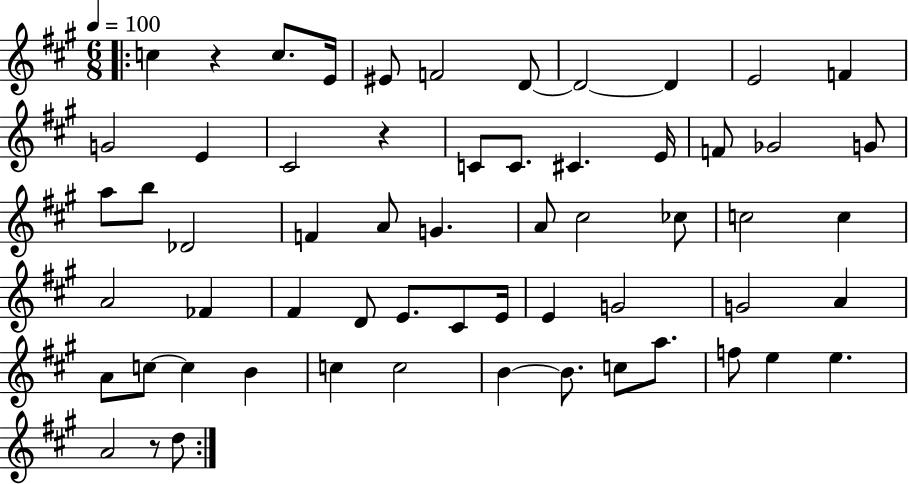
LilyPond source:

{
  \clef treble
  \numericTimeSignature
  \time 6/8
  \key a \major
  \tempo 4 = 100
  \repeat volta 2 { \bar ".|:" c''4 r4 c''8. e'16 | eis'8 f'2 d'8~ | d'2~ d'4 | e'2 f'4 | \break g'2 e'4 | cis'2 r4 | c'8 c'8. cis'4. e'16 | f'8 ges'2 g'8 | \break a''8 b''8 des'2 | f'4 a'8 g'4. | a'8 cis''2 ces''8 | c''2 c''4 | \break a'2 fes'4 | fis'4 d'8 e'8. cis'8 e'16 | e'4 g'2 | g'2 a'4 | \break a'8 c''8~ c''4 b'4 | c''4 c''2 | b'4~ b'8. c''8 a''8. | f''8 e''4 e''4. | \break a'2 r8 d''8 | }
}